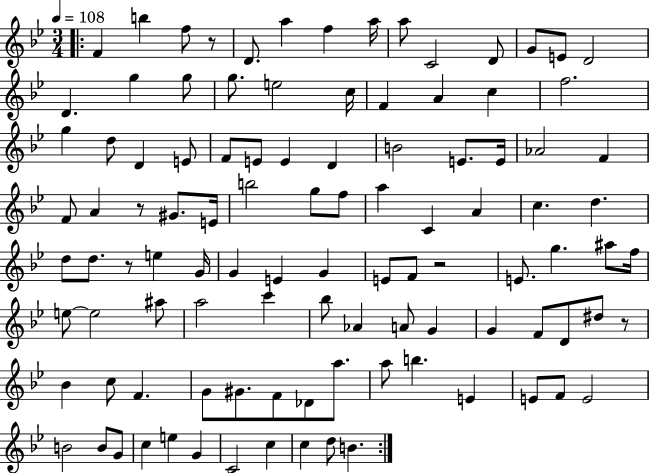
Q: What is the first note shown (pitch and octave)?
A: F4